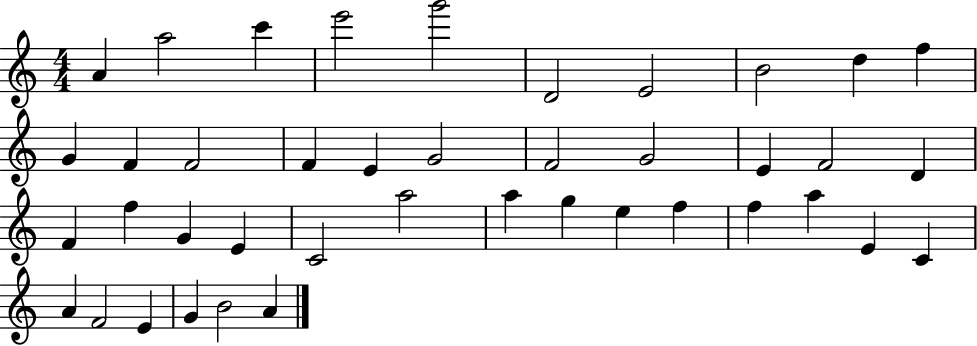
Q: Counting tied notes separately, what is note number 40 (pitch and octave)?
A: B4